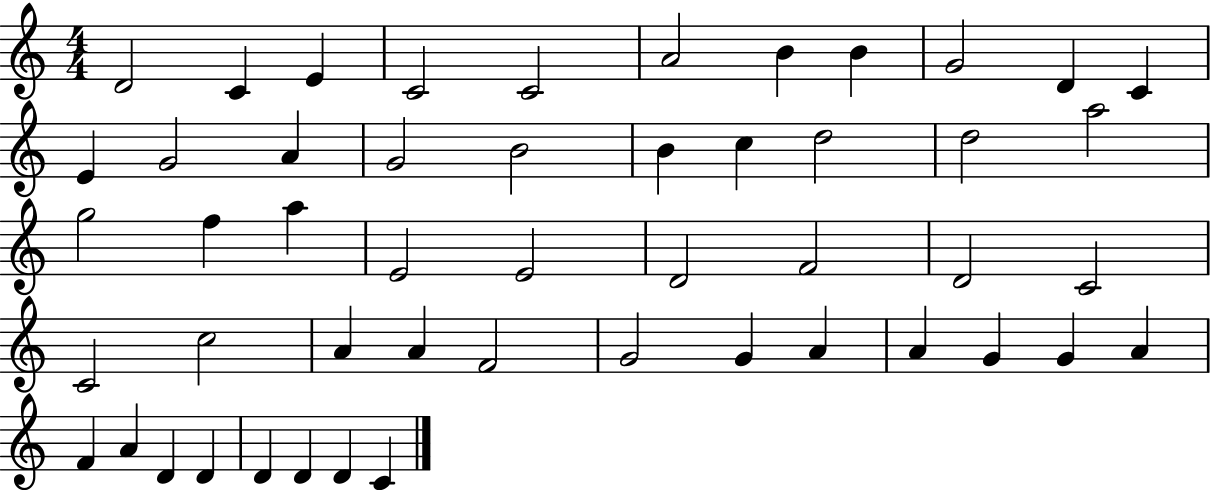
D4/h C4/q E4/q C4/h C4/h A4/h B4/q B4/q G4/h D4/q C4/q E4/q G4/h A4/q G4/h B4/h B4/q C5/q D5/h D5/h A5/h G5/h F5/q A5/q E4/h E4/h D4/h F4/h D4/h C4/h C4/h C5/h A4/q A4/q F4/h G4/h G4/q A4/q A4/q G4/q G4/q A4/q F4/q A4/q D4/q D4/q D4/q D4/q D4/q C4/q